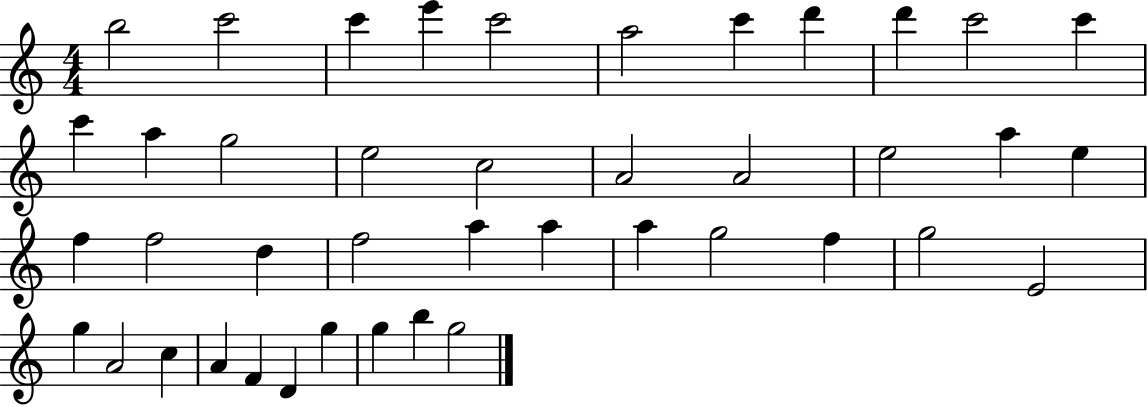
{
  \clef treble
  \numericTimeSignature
  \time 4/4
  \key c \major
  b''2 c'''2 | c'''4 e'''4 c'''2 | a''2 c'''4 d'''4 | d'''4 c'''2 c'''4 | \break c'''4 a''4 g''2 | e''2 c''2 | a'2 a'2 | e''2 a''4 e''4 | \break f''4 f''2 d''4 | f''2 a''4 a''4 | a''4 g''2 f''4 | g''2 e'2 | \break g''4 a'2 c''4 | a'4 f'4 d'4 g''4 | g''4 b''4 g''2 | \bar "|."
}